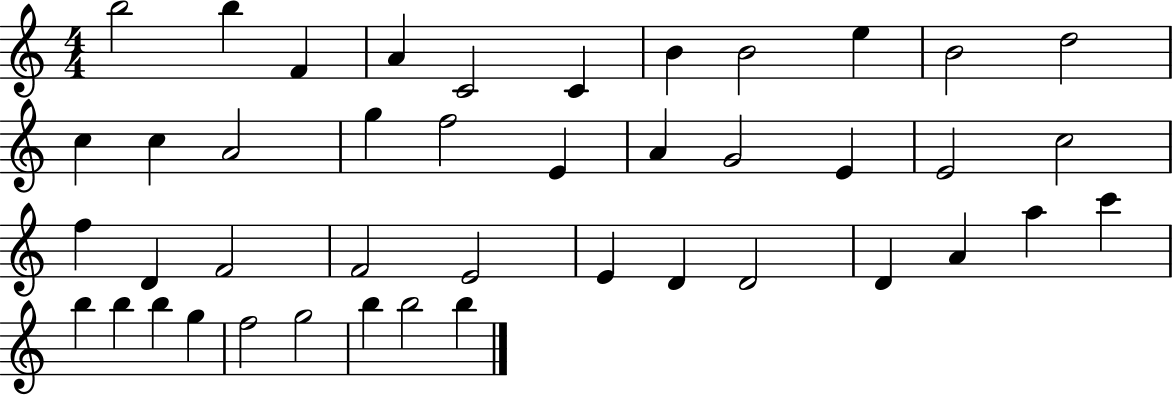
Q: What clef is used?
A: treble